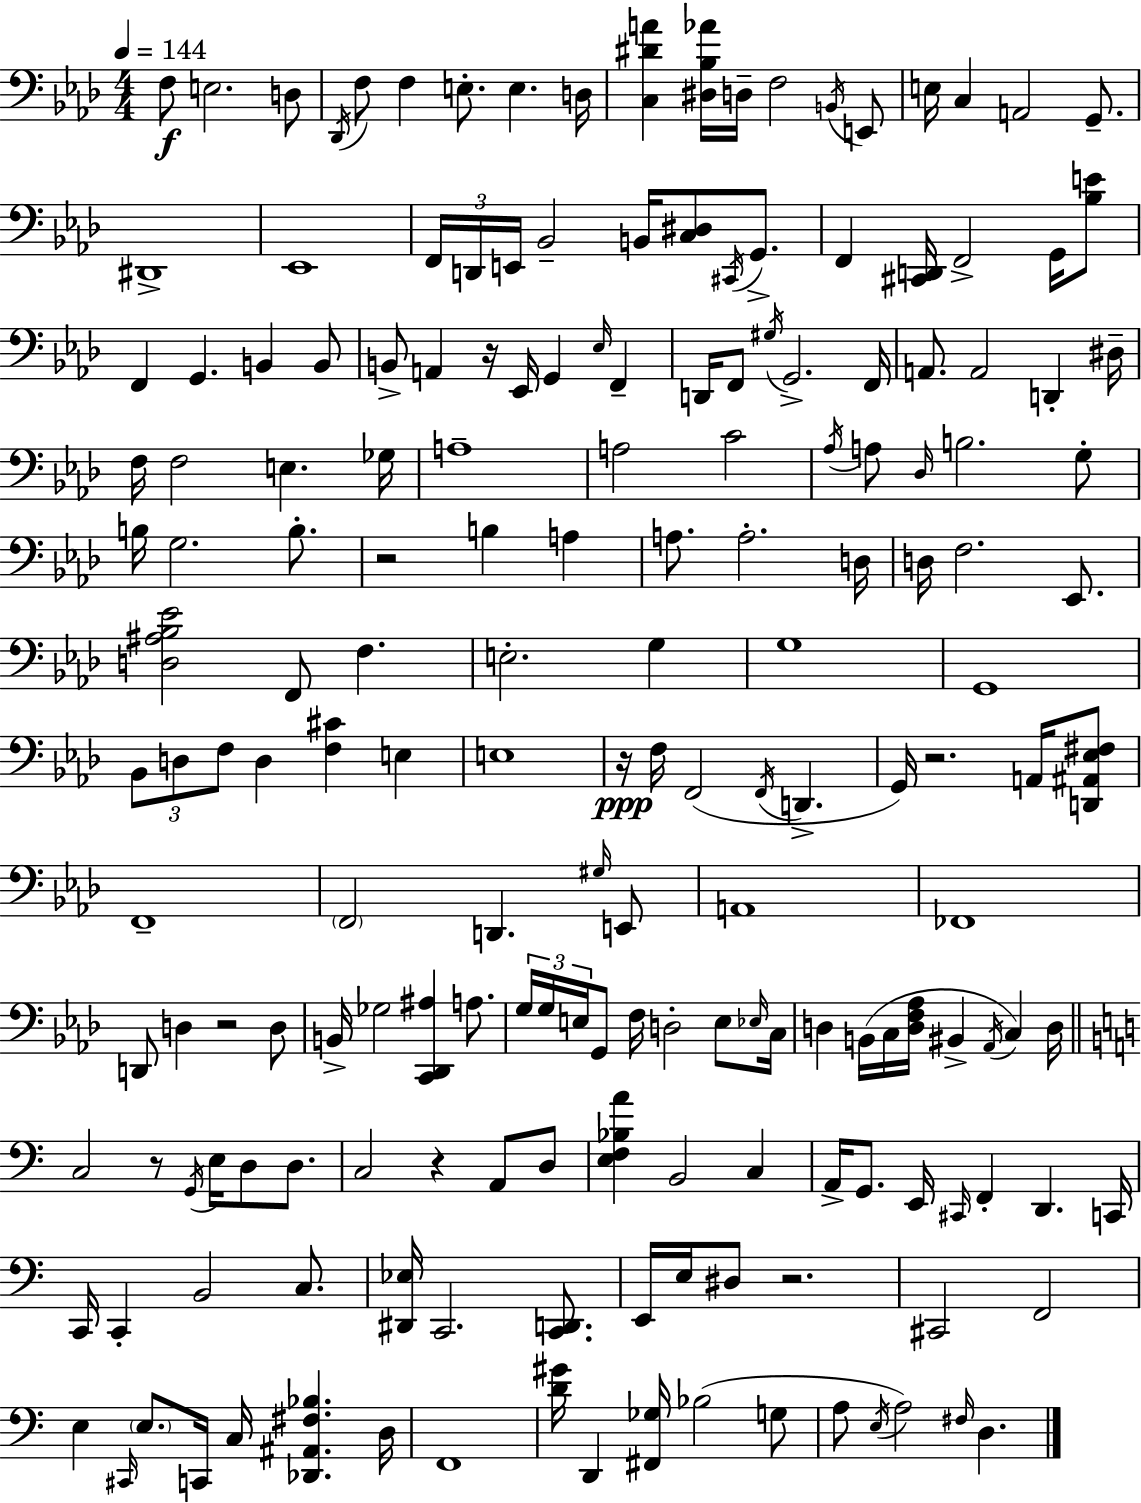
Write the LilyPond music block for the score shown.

{
  \clef bass
  \numericTimeSignature
  \time 4/4
  \key f \minor
  \tempo 4 = 144
  f8\f e2. d8 | \acciaccatura { des,16 } f8 f4 e8.-. e4. d16 | <c dis' a'>4 <dis bes aes'>16 d16-- f2 \acciaccatura { b,16 } e,8 | e16 c4 a,2 g,8.-- | \break dis,1-> | ees,1 | \tuplet 3/2 { f,16 d,16 e,16 } bes,2-- b,16 <c dis>8 \acciaccatura { cis,16 } g,8.-> | f,4 <cis, d,>16 f,2-> g,16 <bes e'>8 | \break f,4 g,4. b,4 b,8 | b,8-> a,4 r16 ees,16 g,4 \grace { ees16 } f,4-- | d,16 f,8 \acciaccatura { gis16 } g,2.-> f,16 | a,8. a,2 d,4-. dis16-- | \break f16 f2 e4. ges16 | a1-- | a2 c'2 | \acciaccatura { aes16 } a8 \grace { des16 } b2. g8-. | \break b16 g2. b8.-. | r2 b4 a4 | a8. a2.-. d16 | d16 f2. ees,8. | \break <d ais bes ees'>2 f,8 f4. | e2.-. g4 | g1 | g,1 | \break \tuplet 3/2 { bes,8 d8 f8 } d4 <f cis'>4 e4 | e1 | r16\ppp f16 f,2( \acciaccatura { f,16 } d,4.-> | g,16) r2. a,16 <d, ais, ees fis>8 | \break f,1-- | \parenthesize f,2 d,4. \grace { gis16 } e,8 | a,1 | fes,1 | \break d,8 d4 r2 d8 | b,16-> ges2 <c, des, ais>4 a8. | \tuplet 3/2 { g16 g16 e16 } g,8 f16 d2-. e8 \grace { ees16 } c16 | d4 b,16( c16 <d f aes>16 bis,4-> \acciaccatura { aes,16 }) c4 d16 | \break \bar "||" \break \key a \minor c2 r8 \acciaccatura { g,16 } e16 d8 d8. | c2 r4 a,8 d8 | <e f bes a'>4 b,2 c4 | a,16-> g,8. e,16 \grace { cis,16 } f,4-. d,4. c,16 | \break c,16 c,4-. b,2 c8. | <dis, ees>16 c,2. <c, d,>8. | e,16 e16 dis8 r2. | cis,2 f,2 | \break e4 \grace { cis,16 } \parenthesize e8. c,16 c16 <des, ais, fis bes>4. d16 | f,1 | <d' gis'>16 d,4 <fis, ges>16 bes2( g8 | a8 \acciaccatura { e16 } a2) \grace { fis16 } d4. | \break \bar "|."
}